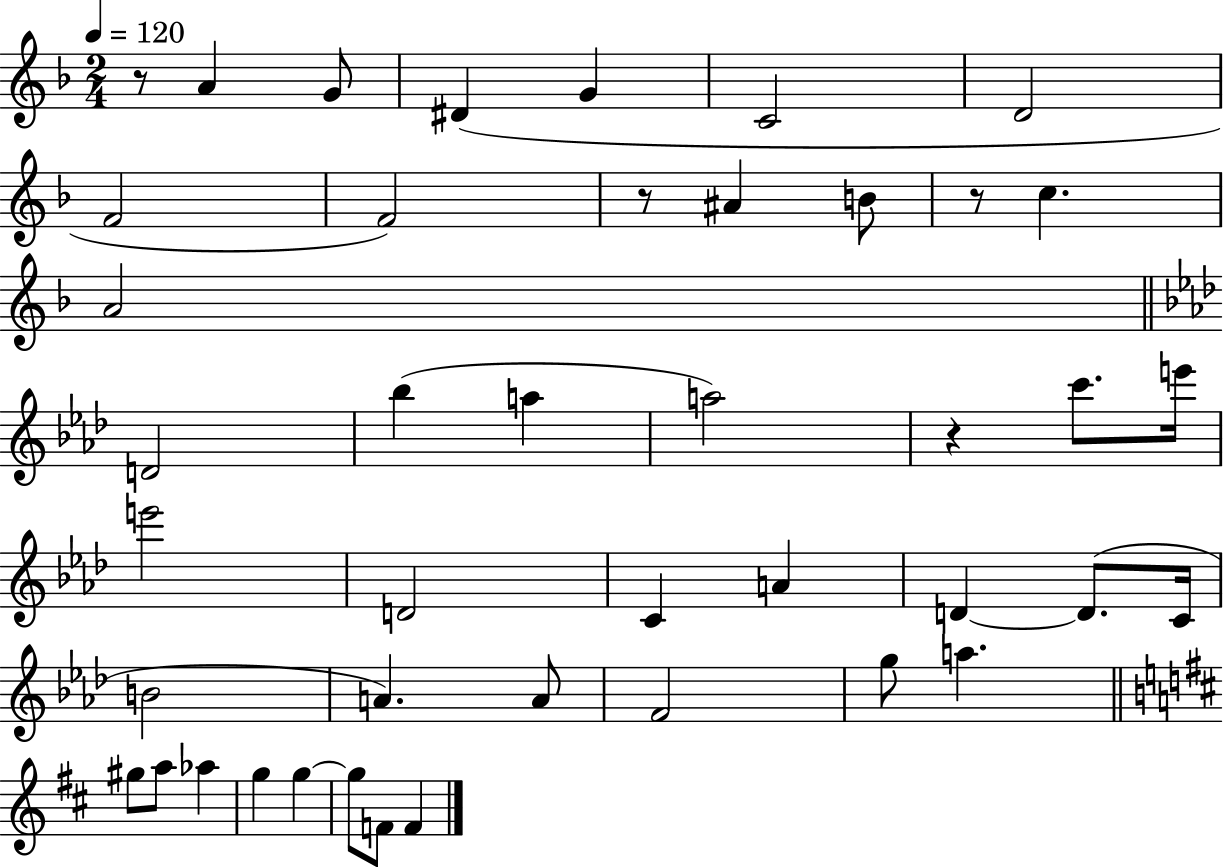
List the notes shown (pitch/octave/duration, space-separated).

R/e A4/q G4/e D#4/q G4/q C4/h D4/h F4/h F4/h R/e A#4/q B4/e R/e C5/q. A4/h D4/h Bb5/q A5/q A5/h R/q C6/e. E6/s E6/h D4/h C4/q A4/q D4/q D4/e. C4/s B4/h A4/q. A4/e F4/h G5/e A5/q. G#5/e A5/e Ab5/q G5/q G5/q G5/e F4/e F4/q